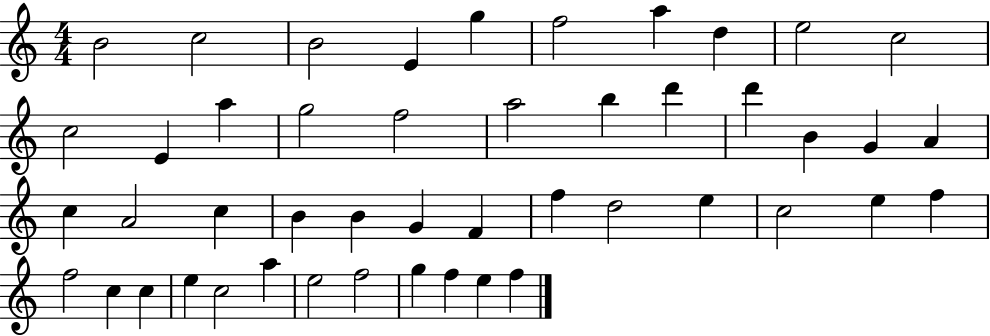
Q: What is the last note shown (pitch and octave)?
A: F5